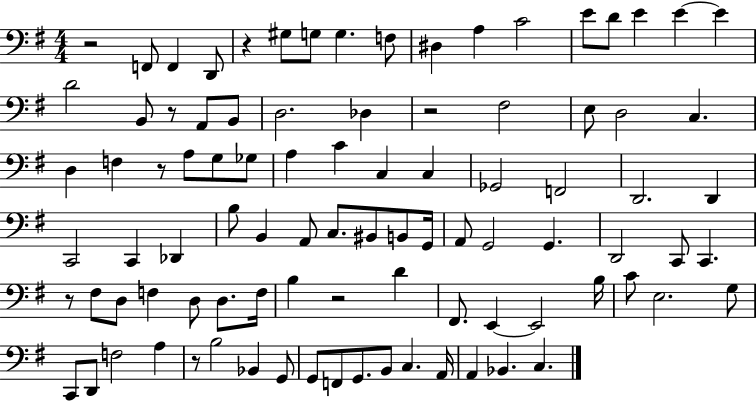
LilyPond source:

{
  \clef bass
  \numericTimeSignature
  \time 4/4
  \key g \major
  r2 f,8 f,4 d,8 | r4 gis8 g8 g4. f8 | dis4 a4 c'2 | e'8 d'8 e'4 e'4~ e'4 | \break d'2 b,8 r8 a,8 b,8 | d2. des4 | r2 fis2 | e8 d2 c4. | \break d4 f4 r8 a8 g8 ges8 | a4 c'4 c4 c4 | ges,2 f,2 | d,2. d,4 | \break c,2 c,4 des,4 | b8 b,4 a,8 c8. bis,8 b,8 g,16 | a,8 g,2 g,4. | d,2 c,8 c,4. | \break r8 fis8 d8 f4 d8 d8. f16 | b4 r2 d'4 | fis,8. e,4~ e,2 b16 | c'8 e2. g8 | \break c,8 d,8 f2 a4 | r8 b2 bes,4 g,8 | g,8 f,8 g,8. b,8 c4. a,16 | a,4 bes,4. c4. | \break \bar "|."
}